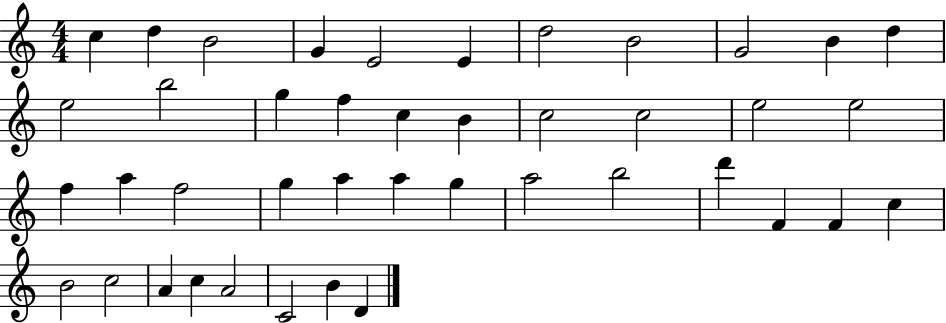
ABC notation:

X:1
T:
M:4/4
L:1/8
K:C
c2 d2 B4 | G2 E4 E2 | d4 B4 | G4 B2 d2 |
e4 b4 | g2 f2 c2 B2 | c4 c4 | e4 e4 |
f2 a2 f4 | g2 a2 a2 g2 | a4 b4 | d'2 F2 F2 c2 |
B4 c4 | A2 c2 A4 | C4 B2 D2 |]